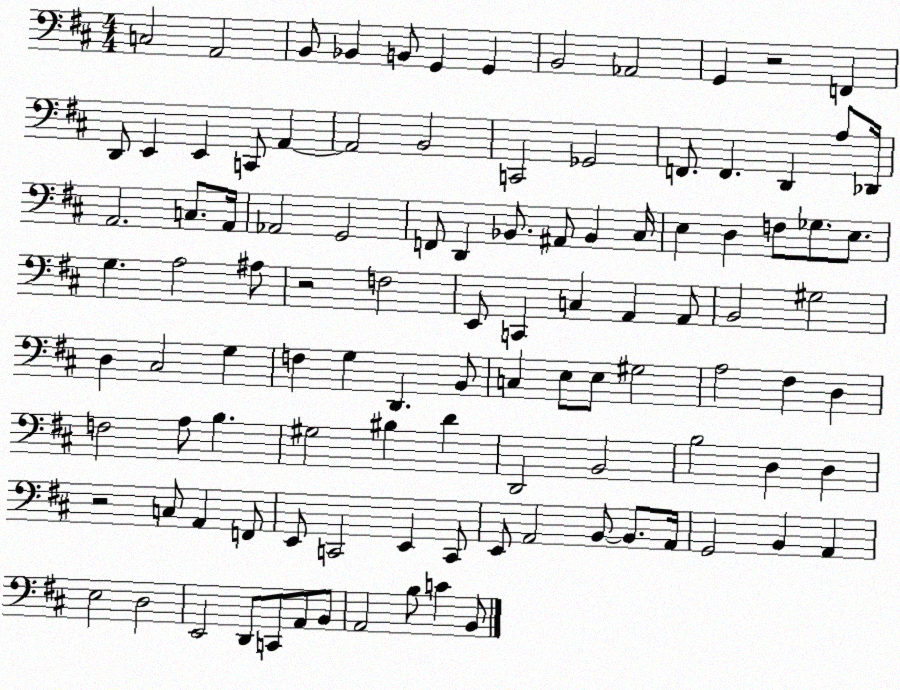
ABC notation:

X:1
T:
M:4/4
L:1/8
K:D clef=bass
=C,4 A,,4 | B,, _B,,2 =B,, G,,2 G,,2 | B,,4 _A,,4 | G,,2 z4 =F,,2 |
D,, E,,2 E,,2 =C,, A,,2- | A,,4 B,,4 | =C,,4 _G,,4 | =F,,3/2 =F,,3 D,,2 A, _D,,/2 |
A,,6 =C,3/2 A,,/2 | _A,,4 G,,4 | =F,, D,,2 _B,,3/2 ^A,, _B,,2 C,/2 | E,2 D,2 =F, _G,3/2 E,3/2 |
G,3 A,4 ^A, | z4 =F,4 | E,, =C,,2 =C,2 A,,2 A,, | B,,4 ^G,4 |
D,2 C,4 G,2 | =F,2 G,2 D,,3 B,, | =C,2 E, E, ^G,4 | A,4 F,2 D,2 |
=F,4 A, B,3 | ^G,4 ^B,2 D2 | D,,4 B,,4 | B,4 D,2 D,2 |
z4 =C, A,,2 =F,, | E,, =C,,4 E,,2 =C,, | E,, A,,4 B,,- B,,3/2 A,,/2 | G,,4 B,,2 A,,2 |
E,4 D,4 | E,,4 D,, =C,, A,, B,, | A,,4 B, =C2 B,, |]